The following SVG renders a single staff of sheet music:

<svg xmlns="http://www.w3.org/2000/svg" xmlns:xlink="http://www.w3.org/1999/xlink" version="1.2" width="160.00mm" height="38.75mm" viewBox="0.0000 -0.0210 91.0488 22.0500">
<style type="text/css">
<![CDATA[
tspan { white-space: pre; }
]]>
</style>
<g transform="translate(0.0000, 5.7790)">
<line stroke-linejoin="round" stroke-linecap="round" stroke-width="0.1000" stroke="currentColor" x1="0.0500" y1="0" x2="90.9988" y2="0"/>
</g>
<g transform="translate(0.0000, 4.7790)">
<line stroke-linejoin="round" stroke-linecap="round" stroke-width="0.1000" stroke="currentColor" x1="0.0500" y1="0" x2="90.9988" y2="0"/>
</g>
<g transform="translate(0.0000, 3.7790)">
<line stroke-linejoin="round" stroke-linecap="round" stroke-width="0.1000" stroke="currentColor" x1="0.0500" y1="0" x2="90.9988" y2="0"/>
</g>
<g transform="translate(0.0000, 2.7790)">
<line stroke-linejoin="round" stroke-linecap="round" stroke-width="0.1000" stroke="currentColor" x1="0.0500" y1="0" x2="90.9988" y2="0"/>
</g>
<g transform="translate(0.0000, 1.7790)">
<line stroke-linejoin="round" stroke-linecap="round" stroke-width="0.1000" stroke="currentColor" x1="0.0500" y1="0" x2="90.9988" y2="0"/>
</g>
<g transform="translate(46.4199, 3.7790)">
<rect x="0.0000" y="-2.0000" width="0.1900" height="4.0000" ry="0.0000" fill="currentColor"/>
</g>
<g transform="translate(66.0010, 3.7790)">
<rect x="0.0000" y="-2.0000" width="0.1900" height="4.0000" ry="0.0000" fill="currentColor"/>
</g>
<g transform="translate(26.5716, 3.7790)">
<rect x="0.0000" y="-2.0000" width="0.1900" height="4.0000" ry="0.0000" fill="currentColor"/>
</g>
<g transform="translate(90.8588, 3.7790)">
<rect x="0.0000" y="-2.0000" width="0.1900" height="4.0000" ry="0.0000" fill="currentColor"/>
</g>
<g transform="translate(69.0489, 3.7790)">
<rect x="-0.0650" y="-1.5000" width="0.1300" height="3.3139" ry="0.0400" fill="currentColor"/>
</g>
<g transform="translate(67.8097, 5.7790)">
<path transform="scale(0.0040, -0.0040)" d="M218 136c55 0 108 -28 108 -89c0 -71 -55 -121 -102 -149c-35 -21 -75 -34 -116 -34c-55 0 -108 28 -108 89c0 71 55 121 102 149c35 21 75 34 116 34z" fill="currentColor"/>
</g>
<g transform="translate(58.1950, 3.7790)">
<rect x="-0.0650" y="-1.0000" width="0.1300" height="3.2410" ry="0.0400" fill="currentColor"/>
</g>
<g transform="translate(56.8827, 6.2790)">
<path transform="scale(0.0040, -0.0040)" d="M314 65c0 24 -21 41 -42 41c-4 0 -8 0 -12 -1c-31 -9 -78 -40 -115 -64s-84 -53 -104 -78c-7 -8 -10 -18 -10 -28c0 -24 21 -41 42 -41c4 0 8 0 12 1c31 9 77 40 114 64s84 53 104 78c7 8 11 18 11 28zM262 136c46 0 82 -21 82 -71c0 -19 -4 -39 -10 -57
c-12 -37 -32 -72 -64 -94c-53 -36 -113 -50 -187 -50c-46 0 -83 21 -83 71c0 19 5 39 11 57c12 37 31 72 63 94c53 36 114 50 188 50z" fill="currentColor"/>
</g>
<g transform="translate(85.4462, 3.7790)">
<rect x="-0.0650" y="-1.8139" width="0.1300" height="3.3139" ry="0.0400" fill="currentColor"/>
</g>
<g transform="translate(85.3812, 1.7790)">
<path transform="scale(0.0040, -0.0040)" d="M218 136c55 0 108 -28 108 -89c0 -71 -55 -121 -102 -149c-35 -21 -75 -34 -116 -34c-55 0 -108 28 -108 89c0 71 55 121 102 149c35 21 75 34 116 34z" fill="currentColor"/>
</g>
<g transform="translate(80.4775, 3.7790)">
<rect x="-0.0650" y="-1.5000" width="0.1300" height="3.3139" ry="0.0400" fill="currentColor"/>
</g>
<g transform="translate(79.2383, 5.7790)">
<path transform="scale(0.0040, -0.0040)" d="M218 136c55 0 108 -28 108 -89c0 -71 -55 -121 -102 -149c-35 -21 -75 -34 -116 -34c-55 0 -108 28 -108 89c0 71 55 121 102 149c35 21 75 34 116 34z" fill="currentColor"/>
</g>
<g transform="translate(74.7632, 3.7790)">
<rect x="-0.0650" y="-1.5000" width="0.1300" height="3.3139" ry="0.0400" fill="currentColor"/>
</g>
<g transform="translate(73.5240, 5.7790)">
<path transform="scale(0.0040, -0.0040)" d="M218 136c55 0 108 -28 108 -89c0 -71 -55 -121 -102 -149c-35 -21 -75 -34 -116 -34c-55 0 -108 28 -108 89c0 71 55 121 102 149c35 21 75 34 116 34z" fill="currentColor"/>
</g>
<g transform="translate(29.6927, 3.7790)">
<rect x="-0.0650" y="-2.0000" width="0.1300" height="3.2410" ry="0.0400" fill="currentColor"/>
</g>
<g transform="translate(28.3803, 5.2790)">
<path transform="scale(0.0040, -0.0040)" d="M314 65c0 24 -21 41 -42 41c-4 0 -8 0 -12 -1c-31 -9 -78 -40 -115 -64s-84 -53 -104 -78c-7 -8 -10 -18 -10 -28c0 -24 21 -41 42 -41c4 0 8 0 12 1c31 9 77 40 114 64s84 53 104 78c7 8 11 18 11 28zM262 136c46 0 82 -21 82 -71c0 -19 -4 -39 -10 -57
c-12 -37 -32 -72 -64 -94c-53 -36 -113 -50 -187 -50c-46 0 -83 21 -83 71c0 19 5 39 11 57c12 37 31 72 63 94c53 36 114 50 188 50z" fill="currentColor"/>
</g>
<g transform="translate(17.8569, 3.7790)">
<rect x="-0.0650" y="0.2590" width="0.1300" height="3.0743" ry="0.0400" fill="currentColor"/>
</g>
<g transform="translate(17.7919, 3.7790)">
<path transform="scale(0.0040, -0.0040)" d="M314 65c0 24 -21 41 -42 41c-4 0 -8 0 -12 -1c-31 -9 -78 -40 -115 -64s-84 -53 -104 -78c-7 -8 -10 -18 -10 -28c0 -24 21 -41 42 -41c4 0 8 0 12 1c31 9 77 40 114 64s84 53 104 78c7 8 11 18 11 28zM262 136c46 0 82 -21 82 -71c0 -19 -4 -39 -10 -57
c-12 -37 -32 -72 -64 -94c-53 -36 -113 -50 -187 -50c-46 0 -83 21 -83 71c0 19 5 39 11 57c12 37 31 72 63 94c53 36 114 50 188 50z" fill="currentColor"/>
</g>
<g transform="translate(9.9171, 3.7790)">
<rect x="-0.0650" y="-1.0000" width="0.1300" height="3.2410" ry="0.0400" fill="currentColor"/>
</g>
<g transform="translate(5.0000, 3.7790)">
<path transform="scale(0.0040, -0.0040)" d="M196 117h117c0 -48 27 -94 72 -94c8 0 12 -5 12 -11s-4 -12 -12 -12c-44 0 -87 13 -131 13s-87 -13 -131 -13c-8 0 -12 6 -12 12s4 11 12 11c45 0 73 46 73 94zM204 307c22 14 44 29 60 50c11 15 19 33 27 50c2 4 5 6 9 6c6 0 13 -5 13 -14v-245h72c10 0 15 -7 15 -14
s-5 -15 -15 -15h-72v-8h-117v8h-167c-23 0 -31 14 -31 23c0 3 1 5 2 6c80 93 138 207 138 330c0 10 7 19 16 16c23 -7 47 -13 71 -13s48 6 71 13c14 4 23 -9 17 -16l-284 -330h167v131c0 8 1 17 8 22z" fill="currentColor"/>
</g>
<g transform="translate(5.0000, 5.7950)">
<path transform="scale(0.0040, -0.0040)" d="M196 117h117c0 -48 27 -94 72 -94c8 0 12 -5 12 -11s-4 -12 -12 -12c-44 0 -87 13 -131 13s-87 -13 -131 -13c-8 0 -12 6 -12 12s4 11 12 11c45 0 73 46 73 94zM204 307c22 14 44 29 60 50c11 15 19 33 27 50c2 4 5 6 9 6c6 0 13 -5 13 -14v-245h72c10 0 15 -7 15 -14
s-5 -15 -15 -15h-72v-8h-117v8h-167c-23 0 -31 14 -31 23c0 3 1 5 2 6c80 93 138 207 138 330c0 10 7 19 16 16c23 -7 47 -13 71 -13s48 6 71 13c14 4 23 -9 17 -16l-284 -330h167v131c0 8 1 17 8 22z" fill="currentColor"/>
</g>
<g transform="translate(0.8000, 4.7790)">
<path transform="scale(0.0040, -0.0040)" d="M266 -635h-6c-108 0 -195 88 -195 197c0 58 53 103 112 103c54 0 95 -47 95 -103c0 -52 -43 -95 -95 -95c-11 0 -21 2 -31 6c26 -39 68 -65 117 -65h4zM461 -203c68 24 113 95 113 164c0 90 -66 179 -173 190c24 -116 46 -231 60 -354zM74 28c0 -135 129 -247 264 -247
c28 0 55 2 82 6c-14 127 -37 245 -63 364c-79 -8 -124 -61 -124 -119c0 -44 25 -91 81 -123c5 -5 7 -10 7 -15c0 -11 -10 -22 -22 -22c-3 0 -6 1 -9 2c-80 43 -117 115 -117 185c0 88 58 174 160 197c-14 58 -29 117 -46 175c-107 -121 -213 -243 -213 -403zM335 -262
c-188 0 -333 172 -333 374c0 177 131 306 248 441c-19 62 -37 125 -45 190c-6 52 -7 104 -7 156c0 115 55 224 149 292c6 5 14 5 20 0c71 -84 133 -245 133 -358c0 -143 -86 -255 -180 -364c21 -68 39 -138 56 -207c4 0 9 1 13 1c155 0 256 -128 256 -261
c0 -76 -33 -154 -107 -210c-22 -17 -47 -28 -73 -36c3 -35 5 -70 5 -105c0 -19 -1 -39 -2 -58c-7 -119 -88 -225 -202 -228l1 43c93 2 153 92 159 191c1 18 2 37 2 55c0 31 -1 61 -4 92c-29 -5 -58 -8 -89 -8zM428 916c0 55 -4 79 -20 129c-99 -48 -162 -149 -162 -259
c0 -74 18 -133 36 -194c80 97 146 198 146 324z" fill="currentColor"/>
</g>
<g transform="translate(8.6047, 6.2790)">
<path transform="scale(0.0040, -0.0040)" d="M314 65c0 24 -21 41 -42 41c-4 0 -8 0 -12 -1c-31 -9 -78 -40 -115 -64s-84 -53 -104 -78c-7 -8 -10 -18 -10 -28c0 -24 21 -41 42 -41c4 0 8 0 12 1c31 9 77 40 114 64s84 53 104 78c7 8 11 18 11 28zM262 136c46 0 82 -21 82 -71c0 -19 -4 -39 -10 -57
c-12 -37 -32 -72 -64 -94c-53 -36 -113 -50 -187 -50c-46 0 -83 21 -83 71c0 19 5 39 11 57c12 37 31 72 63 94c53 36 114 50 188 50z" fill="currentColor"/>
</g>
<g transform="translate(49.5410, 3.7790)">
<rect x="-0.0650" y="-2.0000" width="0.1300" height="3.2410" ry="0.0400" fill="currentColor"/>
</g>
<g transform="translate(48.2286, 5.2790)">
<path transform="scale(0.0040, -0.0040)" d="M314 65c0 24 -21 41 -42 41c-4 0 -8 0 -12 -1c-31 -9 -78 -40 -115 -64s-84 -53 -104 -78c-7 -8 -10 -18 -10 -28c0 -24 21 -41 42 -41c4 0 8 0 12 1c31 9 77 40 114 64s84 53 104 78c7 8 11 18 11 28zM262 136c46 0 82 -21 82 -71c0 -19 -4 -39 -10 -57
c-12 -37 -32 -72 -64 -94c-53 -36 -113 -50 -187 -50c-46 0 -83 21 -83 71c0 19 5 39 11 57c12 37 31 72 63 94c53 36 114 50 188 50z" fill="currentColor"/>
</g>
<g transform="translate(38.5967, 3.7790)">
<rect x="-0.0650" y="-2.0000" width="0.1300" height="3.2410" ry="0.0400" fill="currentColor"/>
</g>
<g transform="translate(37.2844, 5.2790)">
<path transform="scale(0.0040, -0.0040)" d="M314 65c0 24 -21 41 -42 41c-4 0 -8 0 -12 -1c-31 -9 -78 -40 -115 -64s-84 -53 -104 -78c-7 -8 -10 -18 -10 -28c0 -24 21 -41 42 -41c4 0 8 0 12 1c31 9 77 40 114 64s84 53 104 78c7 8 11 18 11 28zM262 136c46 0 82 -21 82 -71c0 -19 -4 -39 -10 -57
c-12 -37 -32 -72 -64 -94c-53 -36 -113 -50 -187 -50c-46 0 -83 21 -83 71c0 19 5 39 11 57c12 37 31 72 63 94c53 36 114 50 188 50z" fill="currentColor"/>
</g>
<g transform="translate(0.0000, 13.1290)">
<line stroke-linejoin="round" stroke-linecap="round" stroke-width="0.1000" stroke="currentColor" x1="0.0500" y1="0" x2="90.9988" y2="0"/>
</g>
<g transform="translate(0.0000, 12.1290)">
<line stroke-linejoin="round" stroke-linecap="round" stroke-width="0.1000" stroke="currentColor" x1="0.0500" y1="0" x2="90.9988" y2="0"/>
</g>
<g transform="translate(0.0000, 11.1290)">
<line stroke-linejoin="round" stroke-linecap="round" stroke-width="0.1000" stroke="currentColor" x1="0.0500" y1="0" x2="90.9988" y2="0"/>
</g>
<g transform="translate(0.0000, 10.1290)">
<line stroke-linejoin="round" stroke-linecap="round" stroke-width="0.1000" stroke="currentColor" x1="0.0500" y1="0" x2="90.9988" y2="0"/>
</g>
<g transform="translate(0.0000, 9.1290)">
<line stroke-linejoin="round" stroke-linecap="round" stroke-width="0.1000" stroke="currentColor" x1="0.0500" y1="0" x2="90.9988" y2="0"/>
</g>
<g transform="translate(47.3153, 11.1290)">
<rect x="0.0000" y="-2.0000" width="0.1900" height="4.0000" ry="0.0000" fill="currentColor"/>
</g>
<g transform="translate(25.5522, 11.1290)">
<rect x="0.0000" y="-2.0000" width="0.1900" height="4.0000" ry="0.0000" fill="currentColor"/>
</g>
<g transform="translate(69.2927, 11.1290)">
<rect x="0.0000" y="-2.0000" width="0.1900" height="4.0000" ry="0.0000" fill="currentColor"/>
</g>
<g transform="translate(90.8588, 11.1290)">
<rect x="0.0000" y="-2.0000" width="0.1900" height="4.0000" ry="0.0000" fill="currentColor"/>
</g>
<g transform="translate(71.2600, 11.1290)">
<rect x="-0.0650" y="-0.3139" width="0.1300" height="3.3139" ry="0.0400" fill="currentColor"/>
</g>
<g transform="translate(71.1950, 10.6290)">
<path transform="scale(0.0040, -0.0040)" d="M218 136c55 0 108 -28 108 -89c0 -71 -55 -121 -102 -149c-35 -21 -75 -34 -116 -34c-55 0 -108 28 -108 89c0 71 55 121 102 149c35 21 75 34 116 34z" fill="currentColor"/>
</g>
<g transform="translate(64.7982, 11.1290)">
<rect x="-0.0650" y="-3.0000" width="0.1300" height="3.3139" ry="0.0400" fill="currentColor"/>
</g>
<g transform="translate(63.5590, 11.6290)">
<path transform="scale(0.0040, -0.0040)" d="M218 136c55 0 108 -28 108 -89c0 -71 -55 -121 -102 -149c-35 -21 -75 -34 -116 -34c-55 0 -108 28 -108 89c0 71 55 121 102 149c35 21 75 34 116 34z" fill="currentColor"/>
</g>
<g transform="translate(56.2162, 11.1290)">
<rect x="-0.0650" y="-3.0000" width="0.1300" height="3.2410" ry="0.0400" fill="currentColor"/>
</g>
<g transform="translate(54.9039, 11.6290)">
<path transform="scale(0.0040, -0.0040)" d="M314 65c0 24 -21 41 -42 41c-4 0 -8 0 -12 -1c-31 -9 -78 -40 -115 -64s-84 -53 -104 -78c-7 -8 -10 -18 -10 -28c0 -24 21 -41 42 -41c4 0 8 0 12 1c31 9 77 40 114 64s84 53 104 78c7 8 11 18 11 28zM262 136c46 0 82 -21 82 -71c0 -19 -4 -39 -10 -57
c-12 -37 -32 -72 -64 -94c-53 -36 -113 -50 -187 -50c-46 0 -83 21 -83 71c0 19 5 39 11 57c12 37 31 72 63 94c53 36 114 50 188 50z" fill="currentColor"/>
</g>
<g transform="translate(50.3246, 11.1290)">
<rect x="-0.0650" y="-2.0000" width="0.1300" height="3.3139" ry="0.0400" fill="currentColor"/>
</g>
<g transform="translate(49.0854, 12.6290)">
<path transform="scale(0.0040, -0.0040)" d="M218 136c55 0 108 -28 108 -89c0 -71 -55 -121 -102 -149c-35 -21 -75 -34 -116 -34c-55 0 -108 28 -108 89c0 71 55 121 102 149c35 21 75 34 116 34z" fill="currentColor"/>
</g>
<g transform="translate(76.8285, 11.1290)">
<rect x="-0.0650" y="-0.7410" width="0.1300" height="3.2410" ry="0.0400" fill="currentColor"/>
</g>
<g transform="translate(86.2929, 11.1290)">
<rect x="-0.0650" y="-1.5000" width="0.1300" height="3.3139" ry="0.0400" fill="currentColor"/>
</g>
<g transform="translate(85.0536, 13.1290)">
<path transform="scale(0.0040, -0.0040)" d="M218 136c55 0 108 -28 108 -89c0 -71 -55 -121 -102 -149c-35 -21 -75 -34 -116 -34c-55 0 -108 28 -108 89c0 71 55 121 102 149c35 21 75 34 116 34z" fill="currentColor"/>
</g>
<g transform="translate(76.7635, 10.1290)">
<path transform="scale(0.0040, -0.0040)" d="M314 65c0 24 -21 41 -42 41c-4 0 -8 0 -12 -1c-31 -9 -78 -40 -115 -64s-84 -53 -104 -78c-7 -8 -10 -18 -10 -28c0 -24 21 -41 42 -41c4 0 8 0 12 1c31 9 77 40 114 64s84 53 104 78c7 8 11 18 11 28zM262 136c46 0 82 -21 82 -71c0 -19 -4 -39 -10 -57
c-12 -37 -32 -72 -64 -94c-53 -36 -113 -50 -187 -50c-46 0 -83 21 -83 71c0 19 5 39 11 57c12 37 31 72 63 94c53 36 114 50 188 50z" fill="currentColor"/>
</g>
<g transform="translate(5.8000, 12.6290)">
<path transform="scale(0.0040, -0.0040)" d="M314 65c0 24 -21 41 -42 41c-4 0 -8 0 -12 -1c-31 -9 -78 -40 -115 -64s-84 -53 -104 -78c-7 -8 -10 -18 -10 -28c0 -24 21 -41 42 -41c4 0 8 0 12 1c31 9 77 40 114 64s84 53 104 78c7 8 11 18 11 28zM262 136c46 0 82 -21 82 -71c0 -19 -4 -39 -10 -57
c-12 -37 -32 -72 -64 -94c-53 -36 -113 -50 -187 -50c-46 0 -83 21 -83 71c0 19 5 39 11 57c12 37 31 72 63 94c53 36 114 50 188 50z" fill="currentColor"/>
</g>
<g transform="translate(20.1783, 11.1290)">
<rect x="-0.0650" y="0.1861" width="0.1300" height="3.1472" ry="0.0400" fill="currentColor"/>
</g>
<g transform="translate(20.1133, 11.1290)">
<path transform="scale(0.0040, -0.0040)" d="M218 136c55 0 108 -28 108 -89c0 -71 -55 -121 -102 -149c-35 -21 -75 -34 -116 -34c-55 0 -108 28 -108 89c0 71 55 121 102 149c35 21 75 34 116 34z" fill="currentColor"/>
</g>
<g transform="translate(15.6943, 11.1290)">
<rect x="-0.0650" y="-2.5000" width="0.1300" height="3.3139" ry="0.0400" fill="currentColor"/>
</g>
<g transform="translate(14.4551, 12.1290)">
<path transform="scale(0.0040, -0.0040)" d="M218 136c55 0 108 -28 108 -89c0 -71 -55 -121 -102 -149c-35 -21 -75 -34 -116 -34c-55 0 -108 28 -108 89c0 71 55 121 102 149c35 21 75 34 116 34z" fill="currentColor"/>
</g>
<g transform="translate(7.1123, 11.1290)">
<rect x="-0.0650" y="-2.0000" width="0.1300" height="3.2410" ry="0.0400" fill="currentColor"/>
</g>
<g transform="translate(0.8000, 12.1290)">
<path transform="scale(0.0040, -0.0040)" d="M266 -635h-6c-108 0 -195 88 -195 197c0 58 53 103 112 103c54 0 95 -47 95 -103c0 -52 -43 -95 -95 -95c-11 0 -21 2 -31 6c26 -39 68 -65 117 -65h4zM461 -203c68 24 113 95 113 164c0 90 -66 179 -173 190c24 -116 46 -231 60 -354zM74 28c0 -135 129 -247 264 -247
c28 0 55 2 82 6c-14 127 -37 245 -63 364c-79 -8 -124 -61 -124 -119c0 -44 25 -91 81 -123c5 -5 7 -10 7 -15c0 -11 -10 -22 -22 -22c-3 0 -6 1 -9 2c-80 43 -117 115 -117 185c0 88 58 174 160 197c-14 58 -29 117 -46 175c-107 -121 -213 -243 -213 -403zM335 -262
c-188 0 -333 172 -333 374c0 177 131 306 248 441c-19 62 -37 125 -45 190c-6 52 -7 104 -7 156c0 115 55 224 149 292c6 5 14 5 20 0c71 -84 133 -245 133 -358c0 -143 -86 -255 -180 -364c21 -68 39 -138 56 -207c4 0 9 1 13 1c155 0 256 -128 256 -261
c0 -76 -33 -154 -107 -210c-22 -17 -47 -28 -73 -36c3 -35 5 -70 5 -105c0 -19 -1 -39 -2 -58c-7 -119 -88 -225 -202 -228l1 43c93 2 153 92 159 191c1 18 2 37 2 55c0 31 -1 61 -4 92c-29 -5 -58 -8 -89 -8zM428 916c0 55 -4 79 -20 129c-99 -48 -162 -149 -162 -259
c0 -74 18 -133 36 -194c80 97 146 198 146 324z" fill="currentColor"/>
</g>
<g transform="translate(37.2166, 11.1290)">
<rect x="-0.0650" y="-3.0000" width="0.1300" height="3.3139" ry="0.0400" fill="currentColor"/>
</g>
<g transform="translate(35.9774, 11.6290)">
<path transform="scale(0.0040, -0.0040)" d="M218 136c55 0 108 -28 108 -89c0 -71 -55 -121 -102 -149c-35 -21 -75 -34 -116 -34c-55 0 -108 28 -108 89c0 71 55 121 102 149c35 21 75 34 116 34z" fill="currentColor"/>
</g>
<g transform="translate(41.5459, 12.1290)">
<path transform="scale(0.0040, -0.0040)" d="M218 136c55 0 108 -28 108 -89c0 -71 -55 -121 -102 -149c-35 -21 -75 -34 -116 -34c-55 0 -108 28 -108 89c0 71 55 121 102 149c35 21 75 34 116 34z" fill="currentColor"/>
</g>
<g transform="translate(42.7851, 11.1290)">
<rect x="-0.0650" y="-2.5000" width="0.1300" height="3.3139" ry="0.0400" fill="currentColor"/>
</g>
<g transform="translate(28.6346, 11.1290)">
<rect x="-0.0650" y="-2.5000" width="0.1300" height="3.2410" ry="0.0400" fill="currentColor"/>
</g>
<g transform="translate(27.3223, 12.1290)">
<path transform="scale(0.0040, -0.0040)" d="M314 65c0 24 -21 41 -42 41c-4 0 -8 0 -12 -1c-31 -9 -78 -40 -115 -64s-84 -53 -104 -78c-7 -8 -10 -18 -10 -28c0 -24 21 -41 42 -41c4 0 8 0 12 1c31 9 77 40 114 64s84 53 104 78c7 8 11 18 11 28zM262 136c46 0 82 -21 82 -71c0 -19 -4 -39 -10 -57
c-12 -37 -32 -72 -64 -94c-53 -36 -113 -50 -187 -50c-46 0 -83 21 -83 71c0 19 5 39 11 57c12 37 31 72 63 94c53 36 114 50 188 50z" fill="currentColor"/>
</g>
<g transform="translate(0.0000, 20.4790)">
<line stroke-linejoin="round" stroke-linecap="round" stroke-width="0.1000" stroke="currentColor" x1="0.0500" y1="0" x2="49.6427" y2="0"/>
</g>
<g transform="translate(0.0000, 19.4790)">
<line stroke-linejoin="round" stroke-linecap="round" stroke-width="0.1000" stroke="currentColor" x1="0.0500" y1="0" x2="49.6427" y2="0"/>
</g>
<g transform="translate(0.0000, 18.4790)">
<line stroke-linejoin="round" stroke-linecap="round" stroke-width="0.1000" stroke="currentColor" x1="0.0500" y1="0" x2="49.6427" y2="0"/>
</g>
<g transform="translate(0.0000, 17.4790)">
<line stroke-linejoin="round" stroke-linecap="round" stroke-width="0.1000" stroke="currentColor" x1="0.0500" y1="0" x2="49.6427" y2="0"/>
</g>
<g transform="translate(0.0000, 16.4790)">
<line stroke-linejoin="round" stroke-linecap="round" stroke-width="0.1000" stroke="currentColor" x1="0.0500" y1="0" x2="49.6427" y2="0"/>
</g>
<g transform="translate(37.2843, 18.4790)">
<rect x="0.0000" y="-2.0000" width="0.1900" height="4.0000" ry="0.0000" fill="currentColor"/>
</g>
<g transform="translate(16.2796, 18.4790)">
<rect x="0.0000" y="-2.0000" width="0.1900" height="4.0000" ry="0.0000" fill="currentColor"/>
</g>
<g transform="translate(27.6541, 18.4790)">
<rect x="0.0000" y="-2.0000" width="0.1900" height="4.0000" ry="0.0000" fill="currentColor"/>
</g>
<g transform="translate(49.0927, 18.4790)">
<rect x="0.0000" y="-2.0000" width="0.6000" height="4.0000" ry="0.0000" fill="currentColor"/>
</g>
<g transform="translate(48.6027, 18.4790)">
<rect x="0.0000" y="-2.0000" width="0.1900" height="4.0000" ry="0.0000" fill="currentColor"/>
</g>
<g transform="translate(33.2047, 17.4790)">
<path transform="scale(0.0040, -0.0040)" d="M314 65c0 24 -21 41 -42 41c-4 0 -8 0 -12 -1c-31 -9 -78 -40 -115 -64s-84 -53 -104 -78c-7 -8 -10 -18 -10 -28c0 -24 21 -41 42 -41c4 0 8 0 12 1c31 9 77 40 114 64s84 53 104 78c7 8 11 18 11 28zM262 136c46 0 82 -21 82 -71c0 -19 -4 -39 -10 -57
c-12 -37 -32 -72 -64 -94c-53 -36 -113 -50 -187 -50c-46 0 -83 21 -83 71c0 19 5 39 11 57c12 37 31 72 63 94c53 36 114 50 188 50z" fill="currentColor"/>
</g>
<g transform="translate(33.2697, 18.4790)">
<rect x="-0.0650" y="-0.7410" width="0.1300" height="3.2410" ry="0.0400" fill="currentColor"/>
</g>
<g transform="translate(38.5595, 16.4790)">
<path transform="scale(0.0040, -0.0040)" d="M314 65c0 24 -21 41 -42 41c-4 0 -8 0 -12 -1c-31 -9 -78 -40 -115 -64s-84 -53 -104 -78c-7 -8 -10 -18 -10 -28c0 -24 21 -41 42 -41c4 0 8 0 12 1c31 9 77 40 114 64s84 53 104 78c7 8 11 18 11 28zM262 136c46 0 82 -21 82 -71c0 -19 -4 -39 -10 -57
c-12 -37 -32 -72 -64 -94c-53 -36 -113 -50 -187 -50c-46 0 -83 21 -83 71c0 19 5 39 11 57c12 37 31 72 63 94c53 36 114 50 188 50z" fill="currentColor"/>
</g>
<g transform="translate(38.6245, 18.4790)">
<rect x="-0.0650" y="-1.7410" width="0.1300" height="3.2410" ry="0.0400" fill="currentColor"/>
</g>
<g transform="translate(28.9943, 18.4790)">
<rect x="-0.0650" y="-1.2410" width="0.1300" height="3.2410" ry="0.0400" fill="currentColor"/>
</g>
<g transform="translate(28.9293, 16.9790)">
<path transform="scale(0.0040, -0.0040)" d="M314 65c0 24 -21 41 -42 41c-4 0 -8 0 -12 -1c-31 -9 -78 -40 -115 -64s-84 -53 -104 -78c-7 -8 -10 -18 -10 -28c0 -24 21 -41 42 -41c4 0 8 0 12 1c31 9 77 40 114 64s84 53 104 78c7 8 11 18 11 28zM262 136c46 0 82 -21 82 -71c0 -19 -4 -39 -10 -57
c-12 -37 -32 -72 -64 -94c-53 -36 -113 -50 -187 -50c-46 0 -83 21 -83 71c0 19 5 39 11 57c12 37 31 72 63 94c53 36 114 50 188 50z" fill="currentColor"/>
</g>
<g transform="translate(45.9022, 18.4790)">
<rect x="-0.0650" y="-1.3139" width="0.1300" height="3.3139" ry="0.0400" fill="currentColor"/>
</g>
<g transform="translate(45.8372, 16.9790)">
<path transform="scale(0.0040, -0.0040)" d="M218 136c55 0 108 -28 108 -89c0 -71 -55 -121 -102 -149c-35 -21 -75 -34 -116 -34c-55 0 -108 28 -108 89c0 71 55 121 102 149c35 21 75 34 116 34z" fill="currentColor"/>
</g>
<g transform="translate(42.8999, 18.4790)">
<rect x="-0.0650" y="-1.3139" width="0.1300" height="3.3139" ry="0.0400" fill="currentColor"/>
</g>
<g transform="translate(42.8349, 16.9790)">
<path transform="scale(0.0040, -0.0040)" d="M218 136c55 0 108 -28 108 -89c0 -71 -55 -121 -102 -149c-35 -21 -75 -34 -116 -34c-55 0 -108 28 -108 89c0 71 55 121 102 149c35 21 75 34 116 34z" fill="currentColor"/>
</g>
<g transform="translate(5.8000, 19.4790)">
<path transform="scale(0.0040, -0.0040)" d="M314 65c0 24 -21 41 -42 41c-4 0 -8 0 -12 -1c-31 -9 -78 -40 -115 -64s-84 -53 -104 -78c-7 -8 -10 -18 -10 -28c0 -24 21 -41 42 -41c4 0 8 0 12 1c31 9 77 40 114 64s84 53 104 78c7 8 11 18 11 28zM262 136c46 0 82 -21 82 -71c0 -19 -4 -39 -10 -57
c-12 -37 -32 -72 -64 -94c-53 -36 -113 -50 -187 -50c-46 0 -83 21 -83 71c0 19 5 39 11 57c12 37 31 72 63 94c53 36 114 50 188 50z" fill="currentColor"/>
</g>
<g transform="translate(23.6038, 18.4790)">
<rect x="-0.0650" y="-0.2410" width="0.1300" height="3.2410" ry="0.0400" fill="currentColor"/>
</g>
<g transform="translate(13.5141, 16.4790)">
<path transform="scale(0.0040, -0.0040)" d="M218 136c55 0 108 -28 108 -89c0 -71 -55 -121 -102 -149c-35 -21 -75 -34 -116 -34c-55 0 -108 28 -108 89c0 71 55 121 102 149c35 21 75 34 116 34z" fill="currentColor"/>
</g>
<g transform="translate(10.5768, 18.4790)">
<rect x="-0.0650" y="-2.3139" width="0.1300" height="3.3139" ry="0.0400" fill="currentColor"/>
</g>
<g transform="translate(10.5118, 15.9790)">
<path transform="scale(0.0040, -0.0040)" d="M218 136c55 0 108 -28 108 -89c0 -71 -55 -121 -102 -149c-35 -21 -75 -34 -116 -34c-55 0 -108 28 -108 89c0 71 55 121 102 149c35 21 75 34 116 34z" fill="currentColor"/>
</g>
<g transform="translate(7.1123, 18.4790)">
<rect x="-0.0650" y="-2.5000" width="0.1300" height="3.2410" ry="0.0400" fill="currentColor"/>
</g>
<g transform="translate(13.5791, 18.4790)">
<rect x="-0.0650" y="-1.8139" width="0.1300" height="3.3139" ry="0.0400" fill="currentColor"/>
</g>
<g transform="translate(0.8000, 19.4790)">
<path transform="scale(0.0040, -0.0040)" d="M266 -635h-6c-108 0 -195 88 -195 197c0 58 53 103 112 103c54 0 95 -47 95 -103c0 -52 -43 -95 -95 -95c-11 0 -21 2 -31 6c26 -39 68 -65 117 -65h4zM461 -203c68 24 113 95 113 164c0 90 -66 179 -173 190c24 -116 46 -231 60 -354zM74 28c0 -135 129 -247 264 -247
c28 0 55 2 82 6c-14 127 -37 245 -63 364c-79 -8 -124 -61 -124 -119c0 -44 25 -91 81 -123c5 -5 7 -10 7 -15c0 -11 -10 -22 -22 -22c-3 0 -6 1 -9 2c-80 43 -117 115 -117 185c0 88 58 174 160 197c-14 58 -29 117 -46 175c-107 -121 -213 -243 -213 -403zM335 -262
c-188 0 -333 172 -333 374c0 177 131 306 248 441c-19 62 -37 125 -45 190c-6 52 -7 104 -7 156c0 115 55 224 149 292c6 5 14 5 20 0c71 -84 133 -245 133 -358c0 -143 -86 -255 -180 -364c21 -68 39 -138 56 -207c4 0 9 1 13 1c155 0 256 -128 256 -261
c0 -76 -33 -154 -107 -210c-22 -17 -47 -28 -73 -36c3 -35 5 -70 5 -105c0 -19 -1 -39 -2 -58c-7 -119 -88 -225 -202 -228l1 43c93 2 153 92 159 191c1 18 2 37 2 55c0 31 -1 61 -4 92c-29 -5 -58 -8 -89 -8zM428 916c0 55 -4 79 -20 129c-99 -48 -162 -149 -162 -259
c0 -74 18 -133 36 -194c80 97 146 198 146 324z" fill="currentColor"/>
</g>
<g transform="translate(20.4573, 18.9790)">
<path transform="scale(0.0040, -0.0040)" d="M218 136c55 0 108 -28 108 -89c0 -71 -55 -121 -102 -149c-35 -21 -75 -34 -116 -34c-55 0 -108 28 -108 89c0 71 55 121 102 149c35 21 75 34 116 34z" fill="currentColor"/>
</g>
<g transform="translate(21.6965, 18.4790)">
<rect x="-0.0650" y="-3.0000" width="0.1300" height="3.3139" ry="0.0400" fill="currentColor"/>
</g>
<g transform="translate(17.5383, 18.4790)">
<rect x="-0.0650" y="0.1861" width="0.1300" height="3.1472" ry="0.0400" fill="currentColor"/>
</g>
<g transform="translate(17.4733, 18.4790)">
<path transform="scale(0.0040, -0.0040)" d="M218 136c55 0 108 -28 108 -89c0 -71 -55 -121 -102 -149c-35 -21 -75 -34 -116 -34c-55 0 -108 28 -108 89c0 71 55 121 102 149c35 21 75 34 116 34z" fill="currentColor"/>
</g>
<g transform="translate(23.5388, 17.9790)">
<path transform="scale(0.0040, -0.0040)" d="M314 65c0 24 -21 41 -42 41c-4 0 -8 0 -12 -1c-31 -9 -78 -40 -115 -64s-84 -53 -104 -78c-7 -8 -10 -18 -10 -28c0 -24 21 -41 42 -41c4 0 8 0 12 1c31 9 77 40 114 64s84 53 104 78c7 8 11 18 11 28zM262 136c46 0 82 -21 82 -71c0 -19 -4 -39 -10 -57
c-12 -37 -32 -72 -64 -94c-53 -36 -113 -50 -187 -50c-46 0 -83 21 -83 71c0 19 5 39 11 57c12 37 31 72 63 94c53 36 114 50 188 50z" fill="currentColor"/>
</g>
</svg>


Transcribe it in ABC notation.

X:1
T:
M:4/4
L:1/8
K:C
D4 B4 | F4 F4 | F4 D4 | E2 E2 E2 f2 |
F4 G2 B2 | G4 A2 G2 | F2 A4 A2 | c2 d4 E2 |
G4 g2 f2 | B2 A2 c4 | e4 d4 | f4 e2 e2 |]